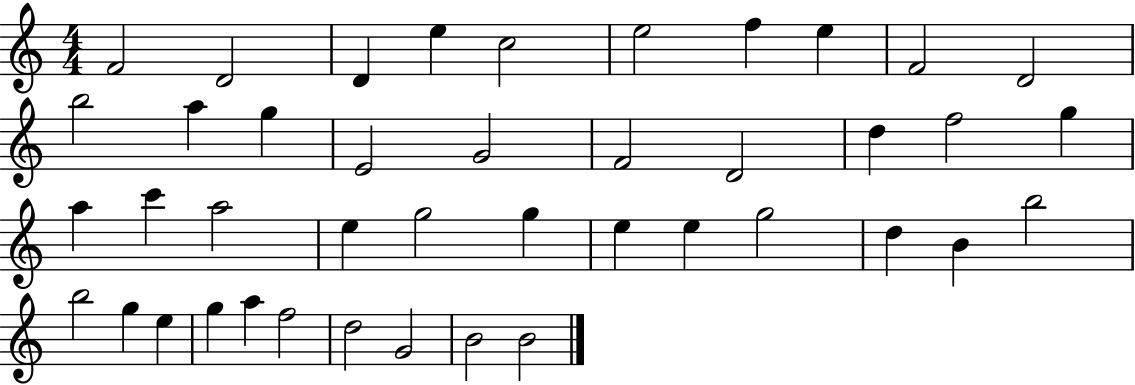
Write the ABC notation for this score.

X:1
T:
M:4/4
L:1/8
K:C
F4 D4 | D2 e2 c4 | e4 f2 e2 | F4 D4 |
b4 a2 g2 | E4 G4 | F4 D4 | d2 f4 g2 |
a2 c'2 a4 | e2 g4 g2 | e2 e2 g4 | d2 B2 b4 |
b4 g2 e2 | g2 a2 f4 | d4 G4 | B4 B4 |]